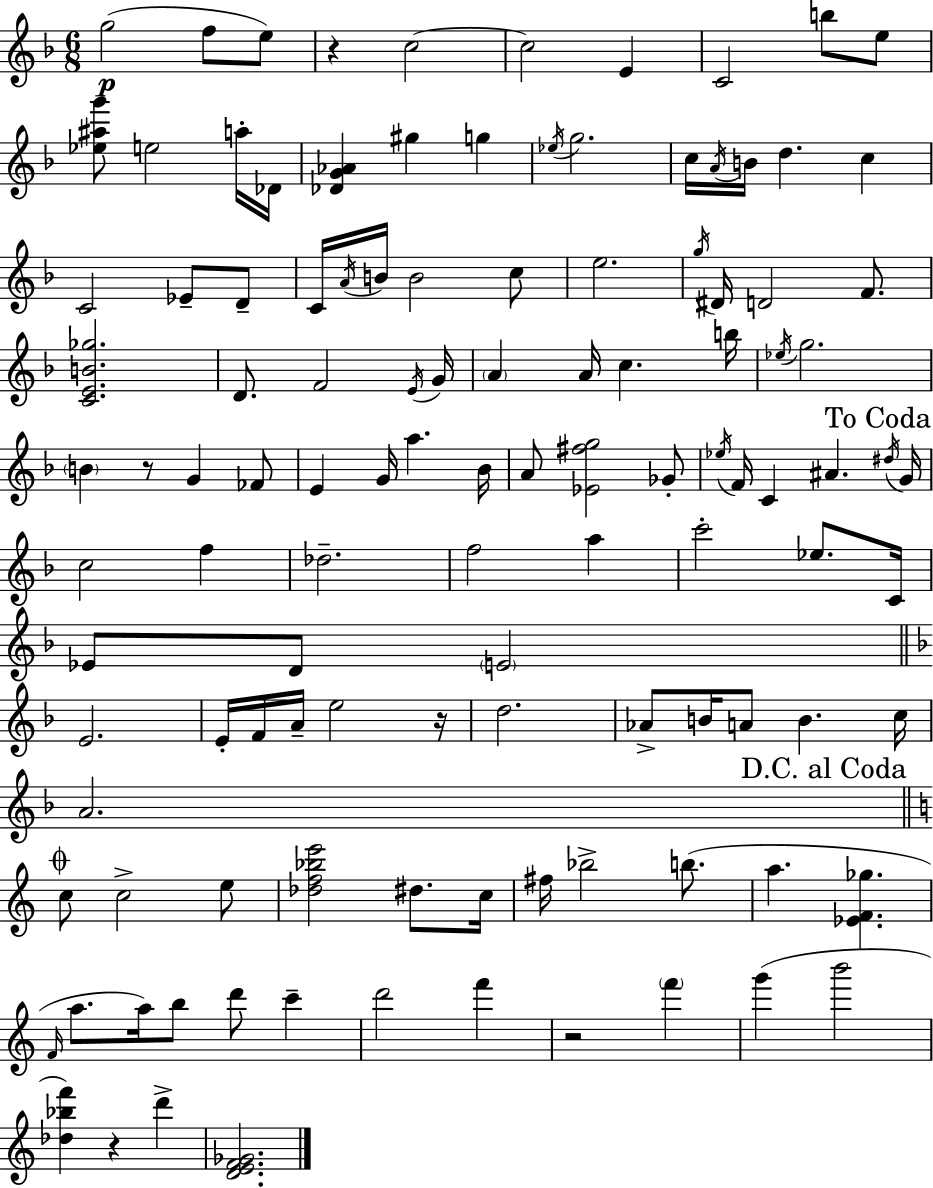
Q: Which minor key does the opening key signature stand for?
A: D minor